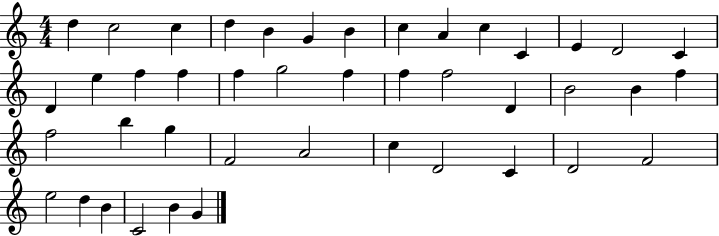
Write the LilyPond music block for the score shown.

{
  \clef treble
  \numericTimeSignature
  \time 4/4
  \key c \major
  d''4 c''2 c''4 | d''4 b'4 g'4 b'4 | c''4 a'4 c''4 c'4 | e'4 d'2 c'4 | \break d'4 e''4 f''4 f''4 | f''4 g''2 f''4 | f''4 f''2 d'4 | b'2 b'4 f''4 | \break f''2 b''4 g''4 | f'2 a'2 | c''4 d'2 c'4 | d'2 f'2 | \break e''2 d''4 b'4 | c'2 b'4 g'4 | \bar "|."
}